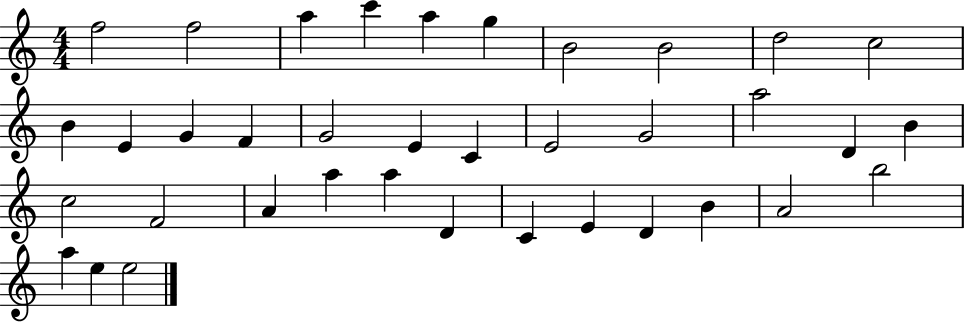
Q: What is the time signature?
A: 4/4